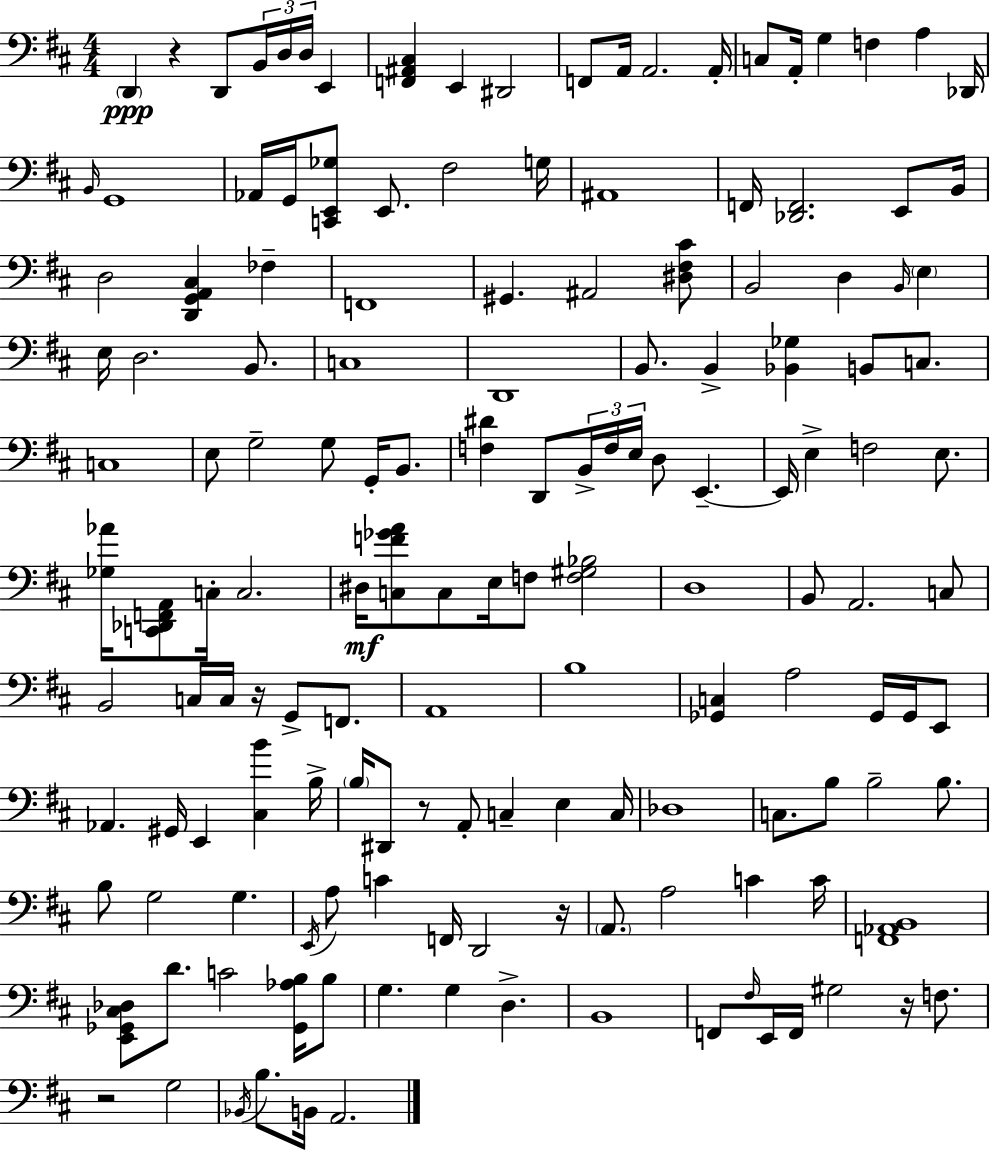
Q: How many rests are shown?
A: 6